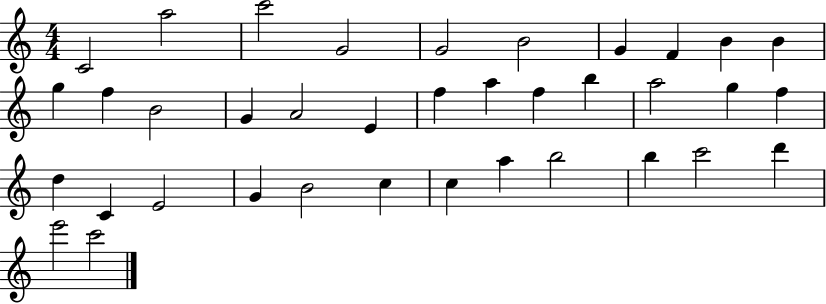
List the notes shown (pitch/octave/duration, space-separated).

C4/h A5/h C6/h G4/h G4/h B4/h G4/q F4/q B4/q B4/q G5/q F5/q B4/h G4/q A4/h E4/q F5/q A5/q F5/q B5/q A5/h G5/q F5/q D5/q C4/q E4/h G4/q B4/h C5/q C5/q A5/q B5/h B5/q C6/h D6/q E6/h C6/h